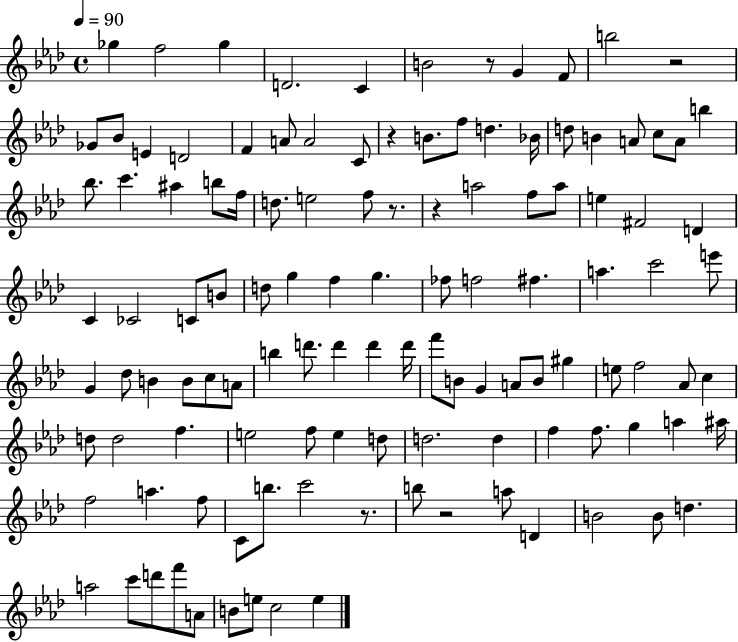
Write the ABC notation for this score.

X:1
T:
M:C
L:1/8
Q:1/4=90
K:Ab
_g2 f4 _g2 | =D6 C2 | =B4 z G2 F | =b4 z4 |
_G B =E2 =D4 | F2 =A =A4 C | z2 =B3/2 f =d3 _B/2 | =d =B2 =A c =A =b2 |
b3/2 c'3 ^a2 =b f/2 | =d3/2 =e4 f z3/2 | z2 =a4 f =a | =e2 ^F4 =D2 |
C2 _C4 =C =B | =d g2 f2 g3 | _f =f4 ^f3 | =a3 c'4 =e' |
G2 d =B2 =B c =A | =b2 =d'3/2 =d'2 =d'2 =d'/2 | f' =B G2 =A =B ^g2 | =e f4 A c2 |
=d =d4 f3 | =e4 f =e2 =d | =d6 =d2 | f2 f3/2 g2 =a2 ^a/2 |
f4 =a3 f | C =b3/2 c'4 z3/2 | =b z4 =a =D2 | =B4 =B =d3 |
=a4 c' =d' f' =A | =B =e c4 =e2 |]